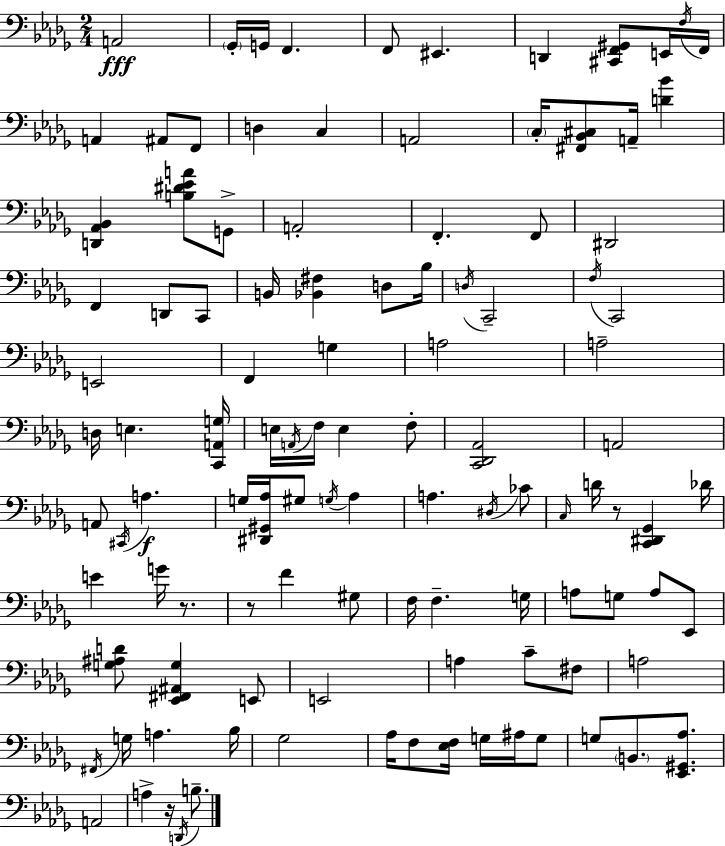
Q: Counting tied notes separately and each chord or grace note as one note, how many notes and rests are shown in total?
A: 110